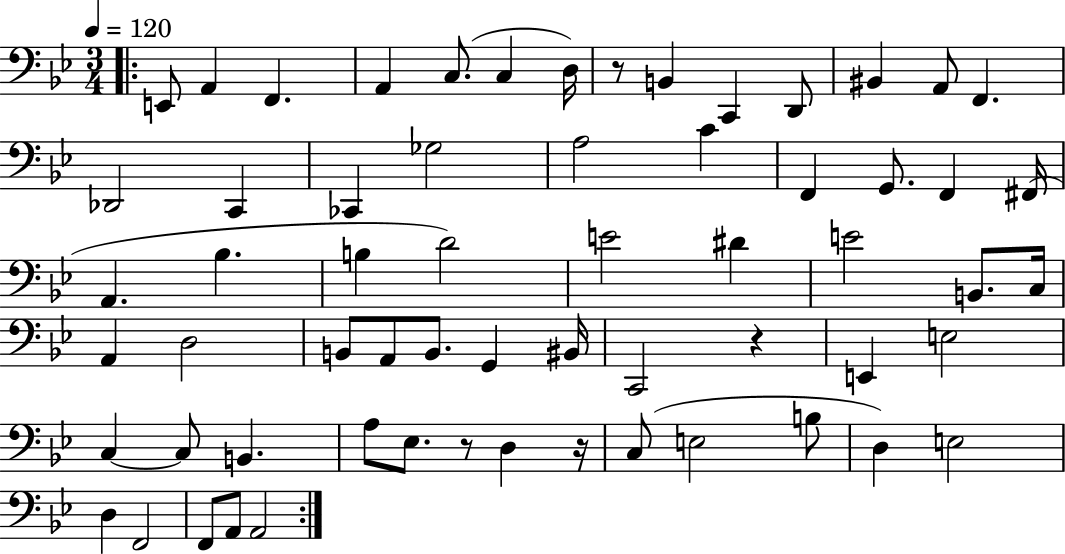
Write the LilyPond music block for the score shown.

{
  \clef bass
  \numericTimeSignature
  \time 3/4
  \key bes \major
  \tempo 4 = 120
  \repeat volta 2 { \bar ".|:" e,8 a,4 f,4. | a,4 c8.( c4 d16) | r8 b,4 c,4 d,8 | bis,4 a,8 f,4. | \break des,2 c,4 | ces,4 ges2 | a2 c'4 | f,4 g,8. f,4 fis,16( | \break a,4. bes4. | b4 d'2) | e'2 dis'4 | e'2 b,8. c16 | \break a,4 d2 | b,8 a,8 b,8. g,4 bis,16 | c,2 r4 | e,4 e2 | \break c4~ c8 b,4. | a8 ees8. r8 d4 r16 | c8( e2 b8 | d4) e2 | \break d4 f,2 | f,8 a,8 a,2 | }
}